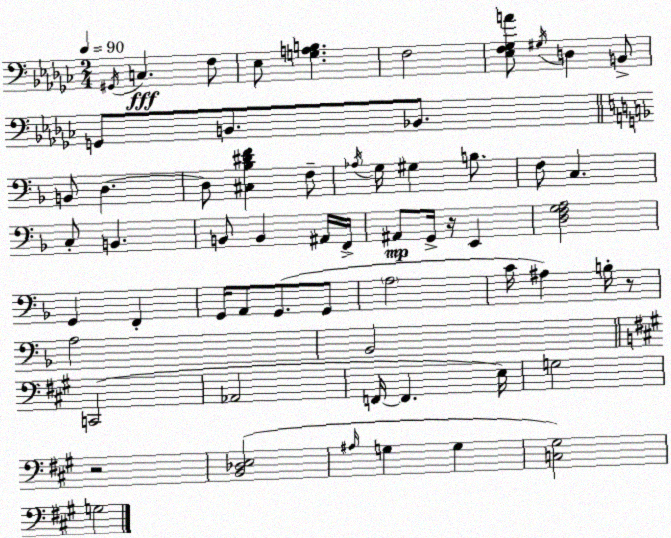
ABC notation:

X:1
T:
M:2/4
L:1/8
Q:1/4=90
K:Ebm clef=bass
{/^G,,/2} !fff!=C,3 F, | E, [=G,=A,=B,]3 | F,4 | [E,F,G,=A] {/^G,/2} =D,2 !accent!=B,, |
=G,, =B,,3/2 _B,,3/2 ||
K:F clef=bass
=B,, D,3- | D, [^C,B,^DF]2 !tenuto!F, | {/_A,/2} G,/2 ^G,2 =B,3/2 | F, C,3 |
.C, =B,,3 | =B,, =B,,2 ^A,,/2 !accent!F,,/2 | !mp!^A,, !accent!G,,/2 z/2 E,,2 | [D,F,G,A,]4 |
G,,2 .F,,2 | G,,/2 A,, (G,,3/2 G,, | A,4 | C/2 ^A,2) .=B,/2 z |
A,4 | B,,4 ||
K:A clef=bass
(=C,,4 | _A,,4 | =F,,/2- =F,,3 E,/2) | =G,4 |
z4 | ([B,,_D,E,]4 | {^A,/2} =G,2 =G,2 | [=C,G,]4) |
=G,4 |]